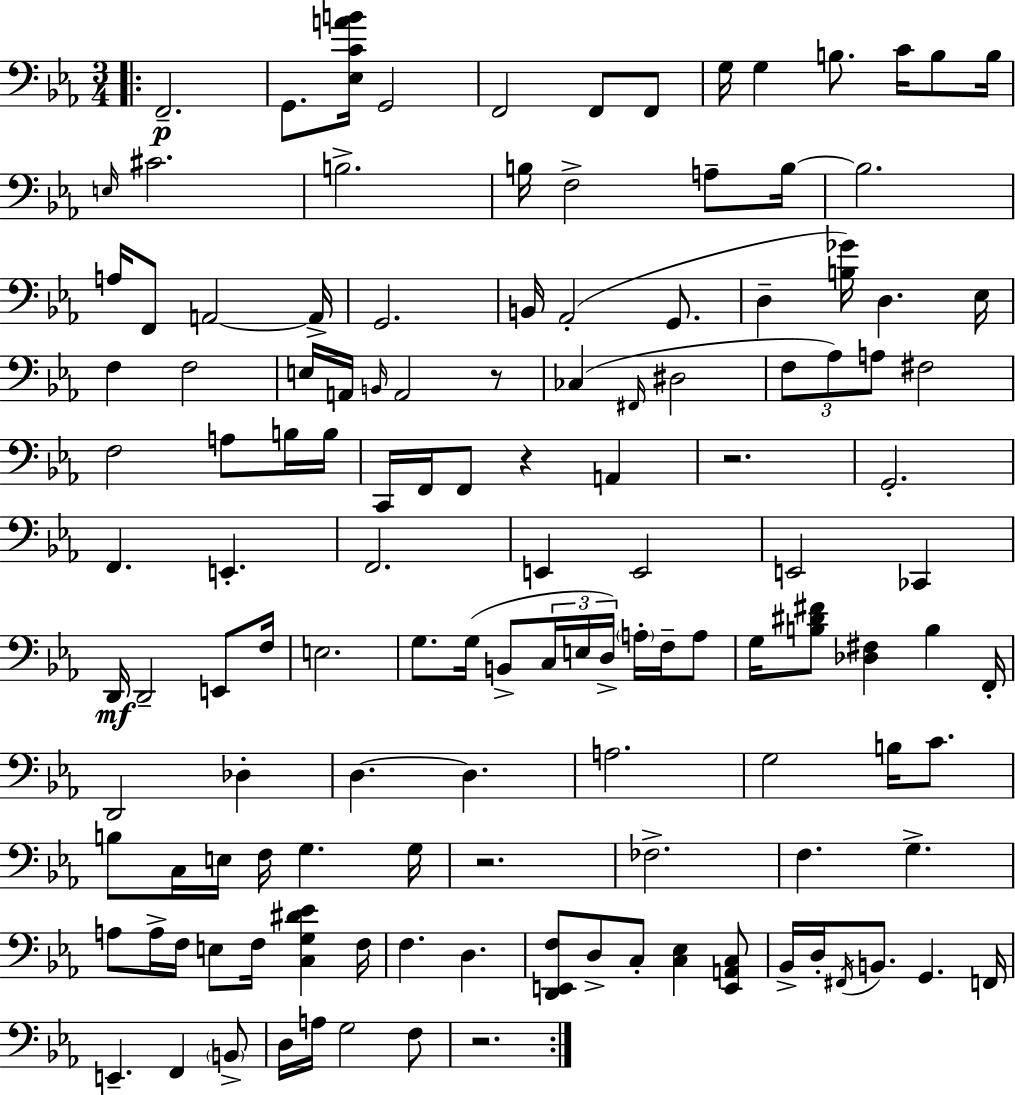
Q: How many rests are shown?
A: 5